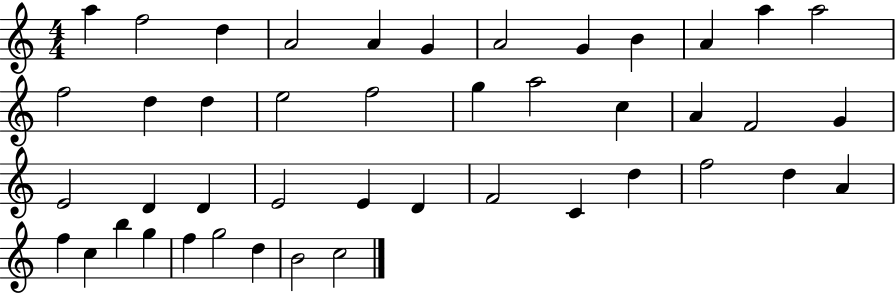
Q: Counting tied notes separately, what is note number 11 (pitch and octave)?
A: A5